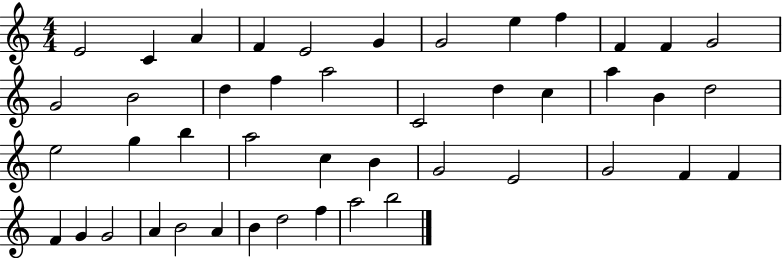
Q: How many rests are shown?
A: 0